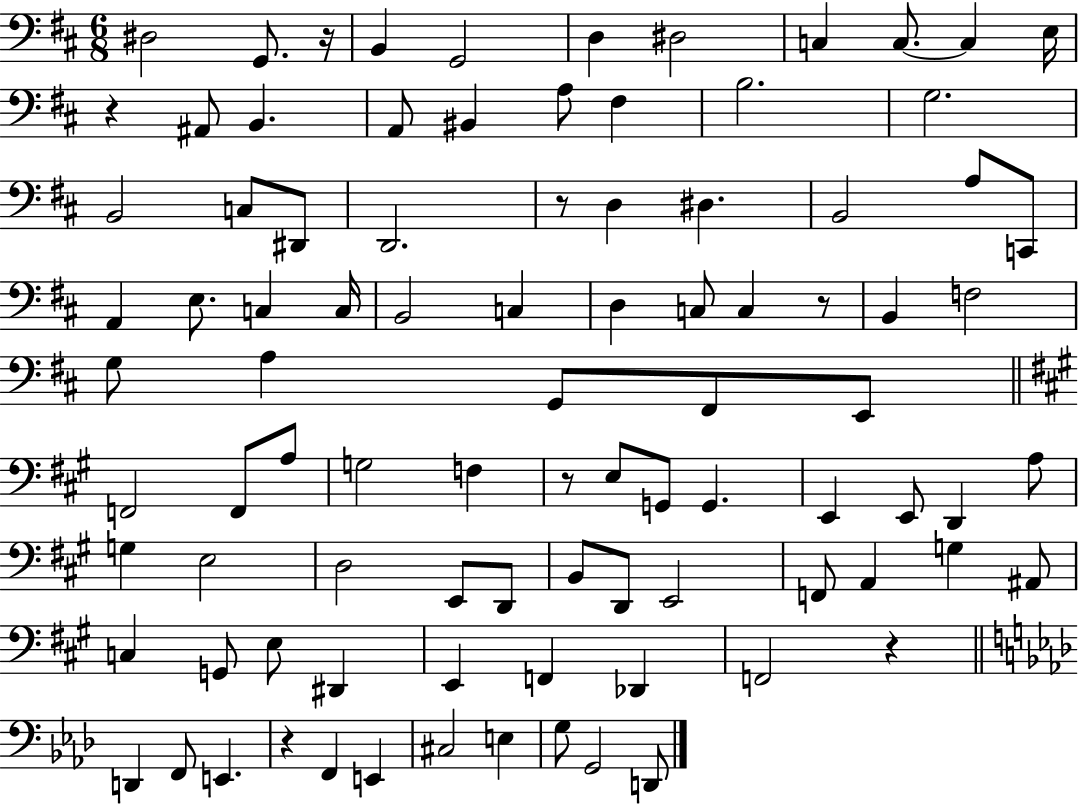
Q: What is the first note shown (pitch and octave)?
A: D#3